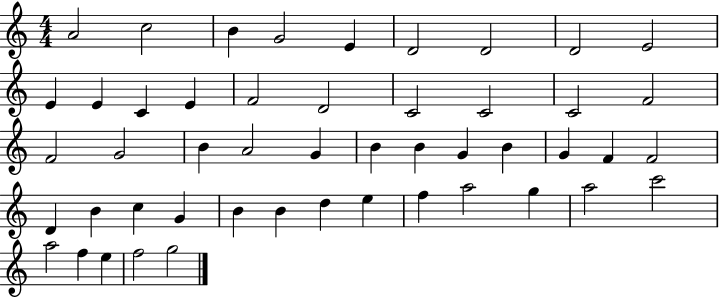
A4/h C5/h B4/q G4/h E4/q D4/h D4/h D4/h E4/h E4/q E4/q C4/q E4/q F4/h D4/h C4/h C4/h C4/h F4/h F4/h G4/h B4/q A4/h G4/q B4/q B4/q G4/q B4/q G4/q F4/q F4/h D4/q B4/q C5/q G4/q B4/q B4/q D5/q E5/q F5/q A5/h G5/q A5/h C6/h A5/h F5/q E5/q F5/h G5/h